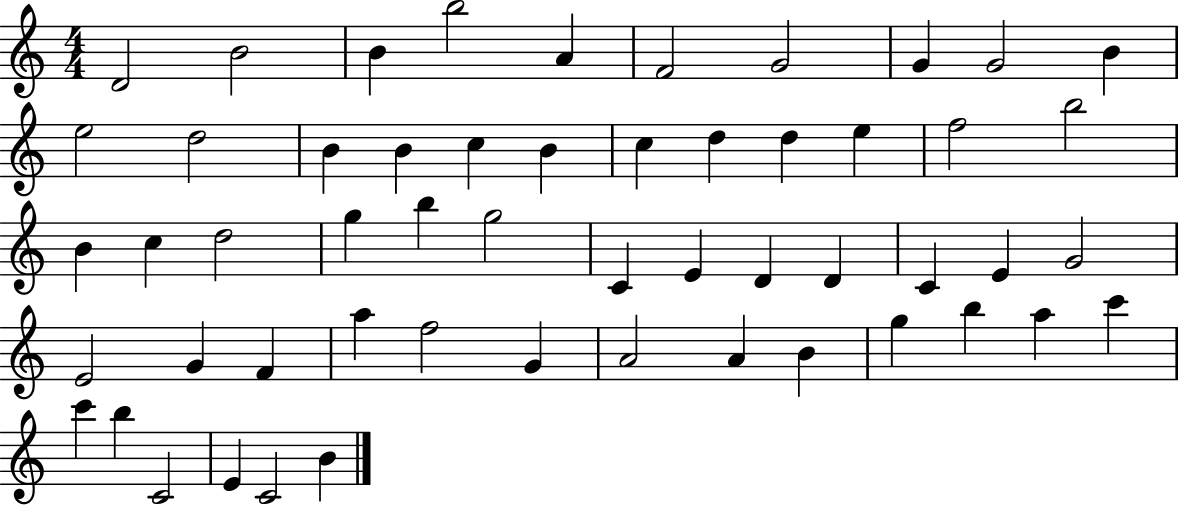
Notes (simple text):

D4/h B4/h B4/q B5/h A4/q F4/h G4/h G4/q G4/h B4/q E5/h D5/h B4/q B4/q C5/q B4/q C5/q D5/q D5/q E5/q F5/h B5/h B4/q C5/q D5/h G5/q B5/q G5/h C4/q E4/q D4/q D4/q C4/q E4/q G4/h E4/h G4/q F4/q A5/q F5/h G4/q A4/h A4/q B4/q G5/q B5/q A5/q C6/q C6/q B5/q C4/h E4/q C4/h B4/q